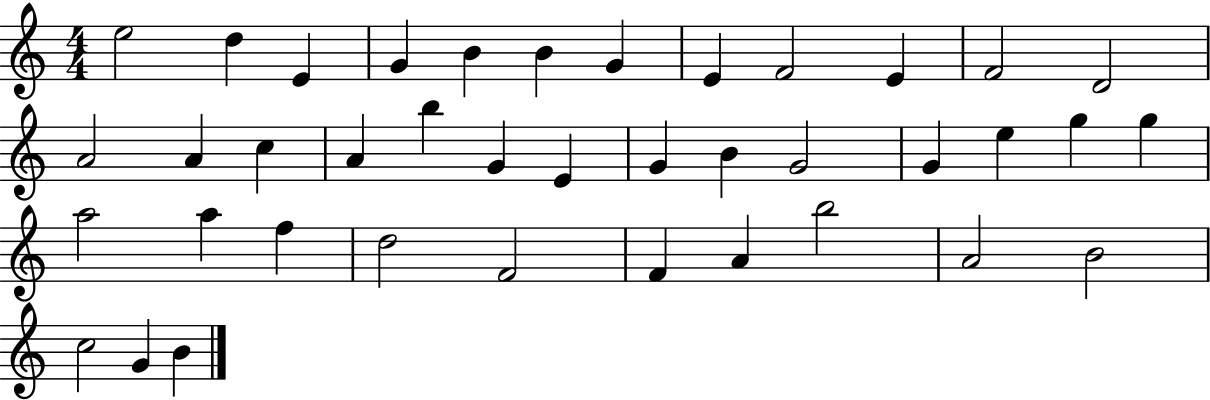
E5/h D5/q E4/q G4/q B4/q B4/q G4/q E4/q F4/h E4/q F4/h D4/h A4/h A4/q C5/q A4/q B5/q G4/q E4/q G4/q B4/q G4/h G4/q E5/q G5/q G5/q A5/h A5/q F5/q D5/h F4/h F4/q A4/q B5/h A4/h B4/h C5/h G4/q B4/q